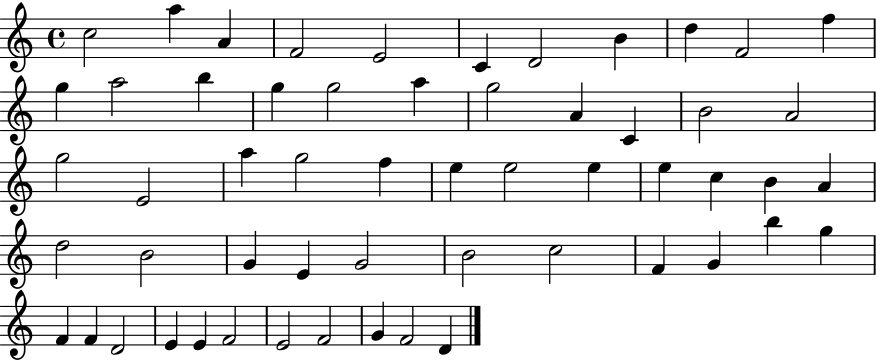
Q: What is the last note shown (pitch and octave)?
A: D4